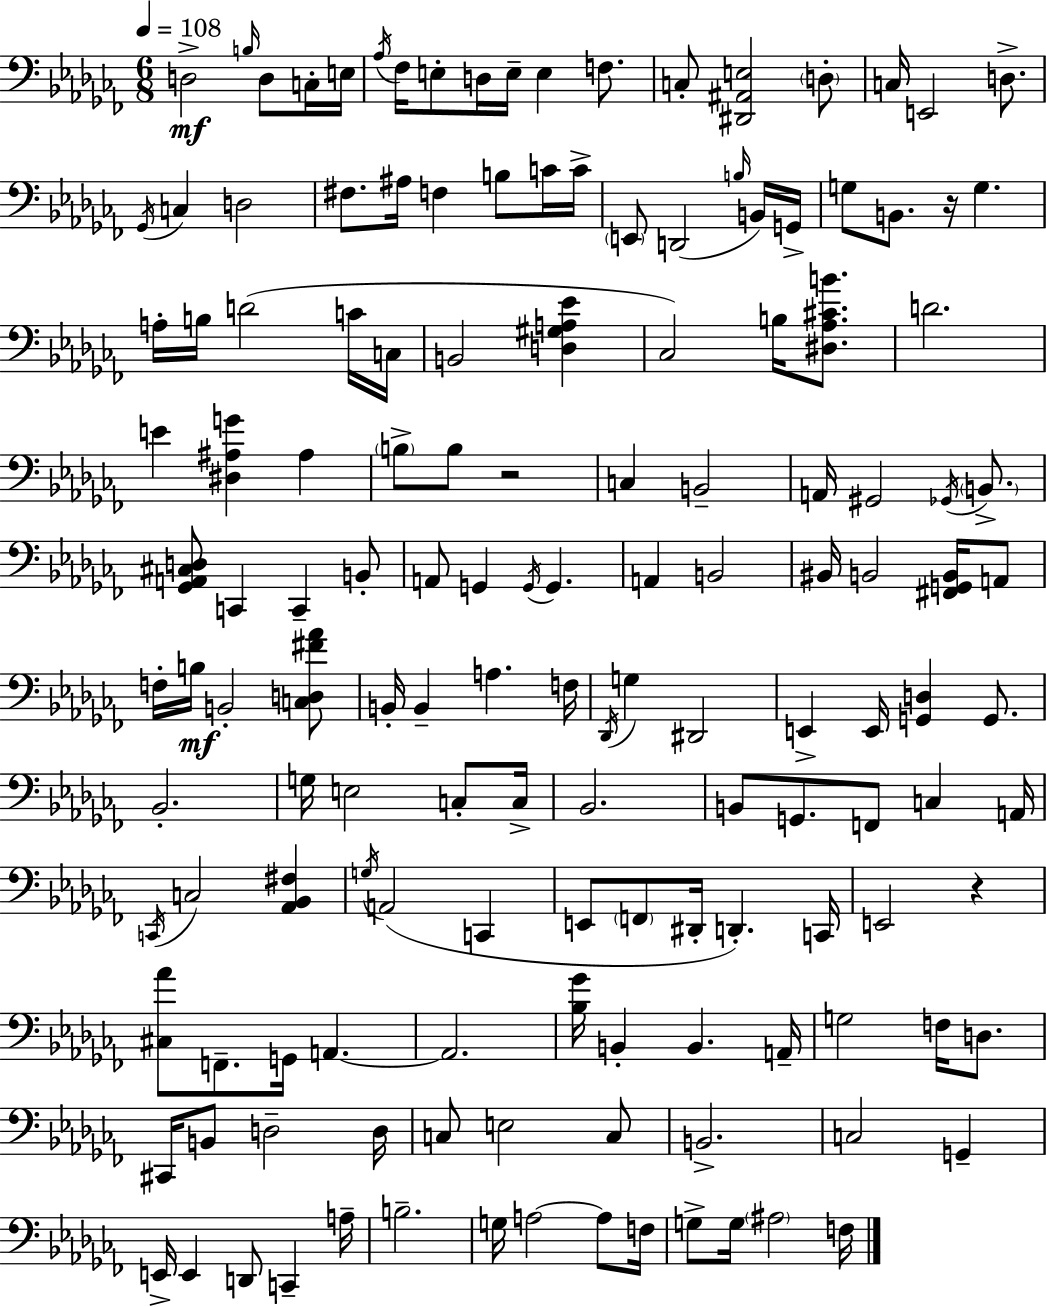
{
  \clef bass
  \numericTimeSignature
  \time 6/8
  \key aes \minor
  \tempo 4 = 108
  d2->\mf \grace { b16 } d8 c16-. e16 | \acciaccatura { aes16 } fes16 e8-. d16 e16-- e4 f8. | c8-. <dis, ais, e>2 \parenthesize d8-. | c16 e,2 d8.-> | \break \acciaccatura { ges,16 } c4 d2 | fis8. ais16 f4 b8 c'16 c'16-> | \parenthesize e,8 d,2( \grace { b16 } b,16) g,16-> | g8 b,8. r16 g4. | \break a16-. b16 d'2( c'16 c16 | b,2 <d gis a ees'>4 | ces2) b16 <dis aes cis' b'>8. | d'2. | \break e'4 <dis ais g'>4 ais4 | \parenthesize b8-> b8 r2 | c4 b,2-- | a,16 gis,2 \acciaccatura { ges,16 } \parenthesize b,8.-> | \break <ges, a, cis d>8 c,4 c,4-- b,8-. | a,8 g,4 \acciaccatura { g,16 } g,4. | a,4 b,2 | bis,16 b,2 <fis, g, b,>16 a,8 | \break f16-. b16\mf b,2-. <c d fis' aes'>8 | b,16-. b,4-- a4. f16 | \acciaccatura { des,16 } g4 dis,2 | e,4-> e,16 <g, d>4 g,8. | \break bes,2.-. | g16 e2 c8-. c16-> | bes,2. | b,8 g,8. f,8 c4 a,16 | \break \acciaccatura { c,16 } c2 <aes, bes, fis>4 | \acciaccatura { g16 } a,2( c,4 | e,8 \parenthesize f,8 dis,16-. d,4.-.) c,16 | e,2 r4 | \break <cis aes'>8 f,8.-- g,16 a,4.~ | a,2. | <bes ges'>16 b,4-. b,4. a,16-- | g2 f16 d8. | \break cis,16 b,8 d2-- d16 | c8 e2 c8 | b,2.-> | c2 g,4-- | \break e,16-> e,4 d,8 c,4-- a16-- | b2.-- | g16 a2~ a8 f16 | g8-> g16 \parenthesize ais2 f16 | \break \bar "|."
}